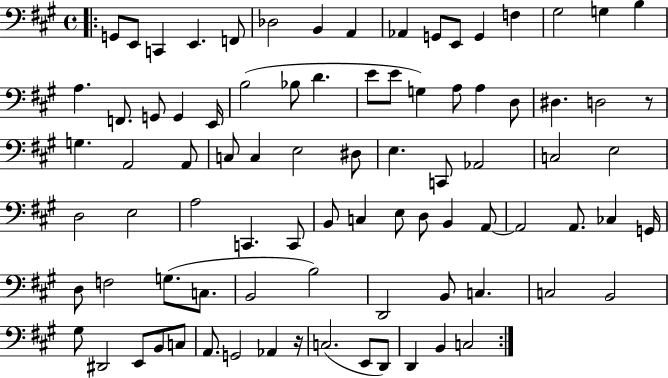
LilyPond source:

{
  \clef bass
  \time 4/4
  \defaultTimeSignature
  \key a \major
  \repeat volta 2 { \bar ".|:" g,8 e,8 c,4 e,4. f,8 | des2 b,4 a,4 | aes,4 g,8 e,8 g,4 f4 | gis2 g4 b4 | \break a4. f,8. g,8 g,4 e,16 | b2( bes8 d'4. | e'8 e'8 g4) a8 a4 d8 | dis4. d2 r8 | \break g4. a,2 a,8 | c8 c4 e2 dis8 | e4. c,8 aes,2 | c2 e2 | \break d2 e2 | a2 c,4. c,8 | b,8 c4 e8 d8 b,4 a,8~ | a,2 a,8. ces4 g,16 | \break d8 f2 g8.( c8. | b,2 b2) | d,2 b,8 c4. | c2 b,2 | \break gis8 dis,2 e,8 b,8 c8 | a,8. g,2 aes,4 r16 | c2.( e,8 d,8) | d,4 b,4 c2 | \break }
}